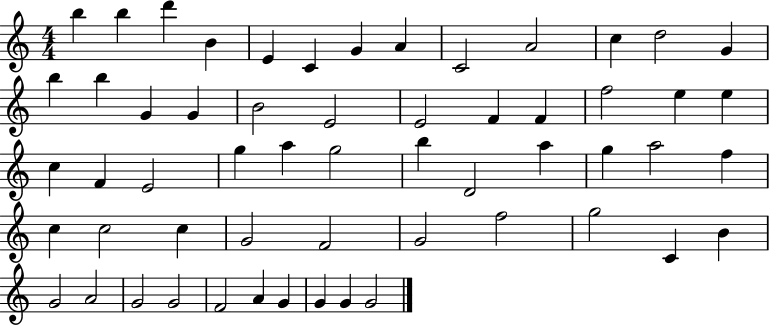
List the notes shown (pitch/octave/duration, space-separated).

B5/q B5/q D6/q B4/q E4/q C4/q G4/q A4/q C4/h A4/h C5/q D5/h G4/q B5/q B5/q G4/q G4/q B4/h E4/h E4/h F4/q F4/q F5/h E5/q E5/q C5/q F4/q E4/h G5/q A5/q G5/h B5/q D4/h A5/q G5/q A5/h F5/q C5/q C5/h C5/q G4/h F4/h G4/h F5/h G5/h C4/q B4/q G4/h A4/h G4/h G4/h F4/h A4/q G4/q G4/q G4/q G4/h